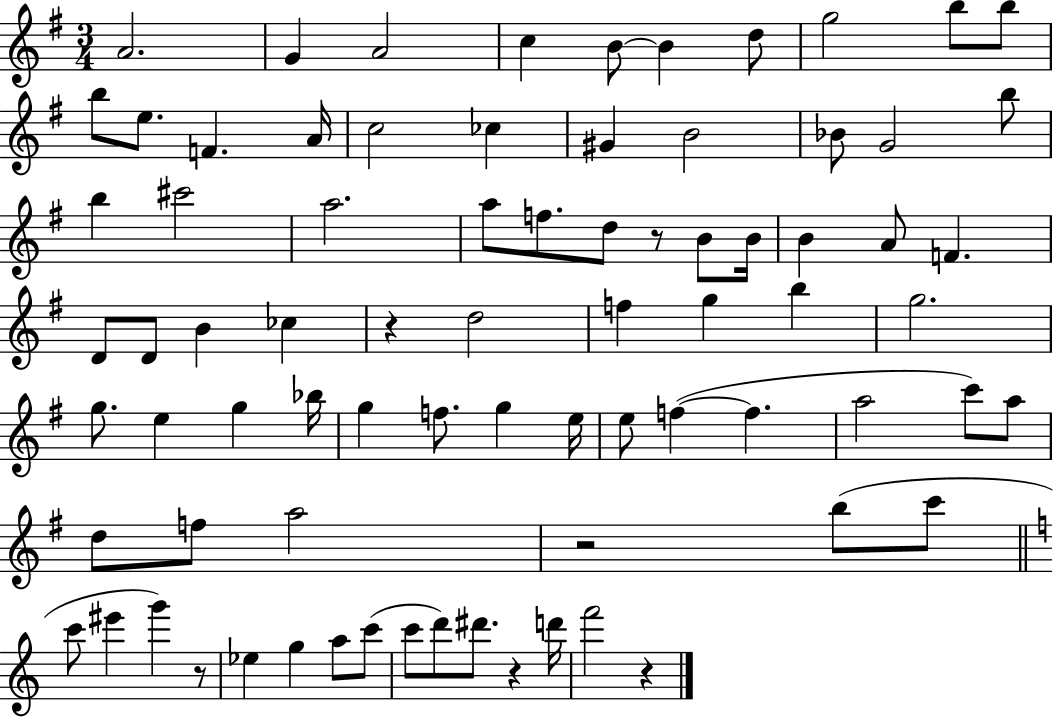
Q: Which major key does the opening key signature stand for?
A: G major